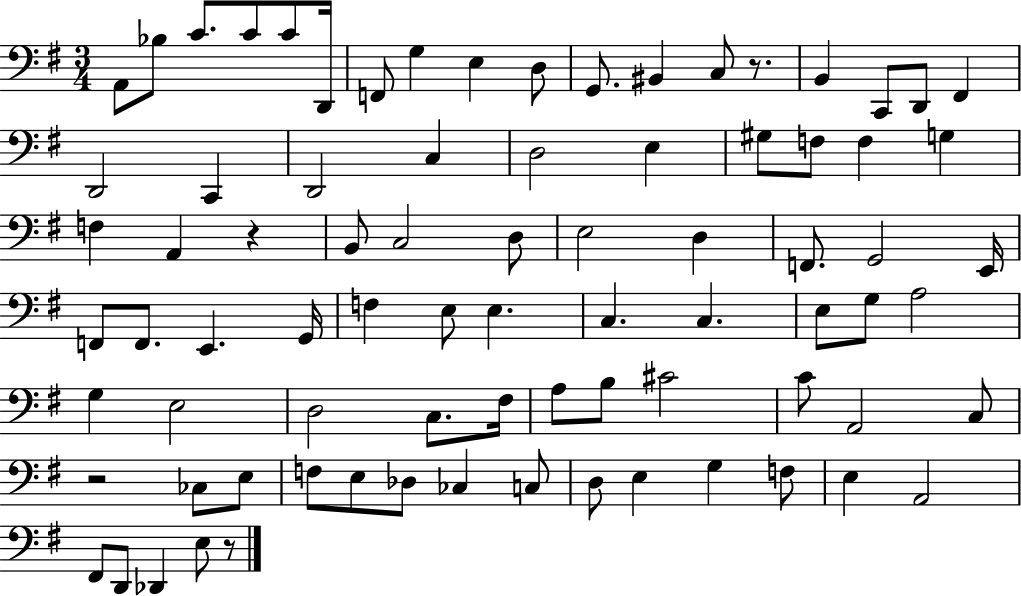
A2/e Bb3/e C4/e. C4/e C4/e D2/s F2/e G3/q E3/q D3/e G2/e. B#2/q C3/e R/e. B2/q C2/e D2/e F#2/q D2/h C2/q D2/h C3/q D3/h E3/q G#3/e F3/e F3/q G3/q F3/q A2/q R/q B2/e C3/h D3/e E3/h D3/q F2/e. G2/h E2/s F2/e F2/e. E2/q. G2/s F3/q E3/e E3/q. C3/q. C3/q. E3/e G3/e A3/h G3/q E3/h D3/h C3/e. F#3/s A3/e B3/e C#4/h C4/e A2/h C3/e R/h Cb3/e E3/e F3/e E3/e Db3/e Cb3/q C3/e D3/e E3/q G3/q F3/e E3/q A2/h F#2/e D2/e Db2/q E3/e R/e